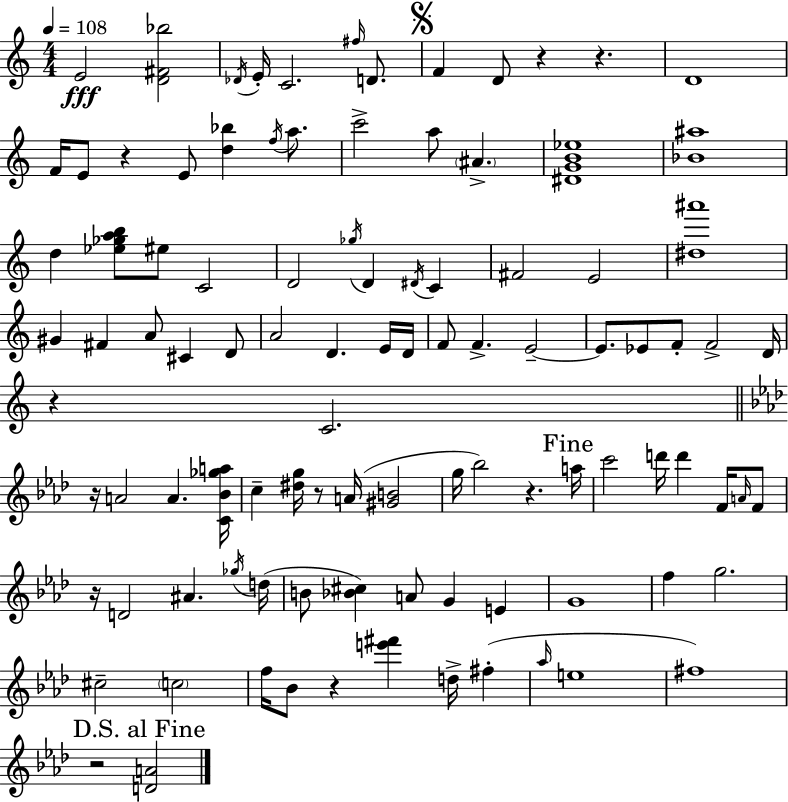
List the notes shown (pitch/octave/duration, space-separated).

E4/h [D4,F#4,Bb5]/h {Db4/s} E4/s C4/h. {F#5/s} D4/e. F4/q D4/e R/q R/q. D4/w F4/s E4/e R/q E4/e [D5,Bb5]/q {F5/s} A5/e. C6/h A5/e A#4/q. [D#4,G4,B4,Eb5]/w [Bb4,A#5]/w D5/q [Eb5,Gb5,A5,B5]/e E#5/e C4/h D4/h {Gb5/s} D4/q {D#4/s} C4/q F#4/h E4/h [D#5,A#6]/w G#4/q F#4/q A4/e C#4/q D4/e A4/h D4/q. E4/s D4/s F4/e F4/q. E4/h E4/e. Eb4/e F4/e F4/h D4/s R/q C4/h. R/s A4/h A4/q. [C4,Bb4,Gb5,A5]/s C5/q [D#5,G5]/s R/e A4/s [G#4,B4]/h G5/s Bb5/h R/q. A5/s C6/h D6/s D6/q F4/s {A4/s} F4/e R/s D4/h A#4/q. {Gb5/s} D5/s B4/e [Bb4,C#5]/q A4/e G4/q E4/q G4/w F5/q G5/h. C#5/h C5/h F5/s Bb4/e R/q [E6,F#6]/q D5/s F#5/q {Ab5/s} E5/w F#5/w R/h [D4,A4]/h